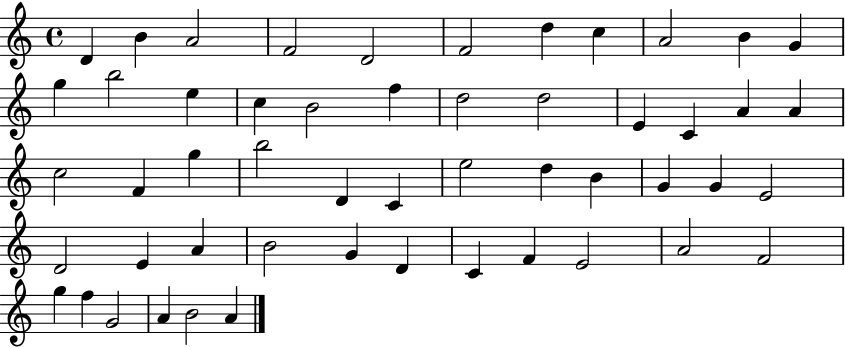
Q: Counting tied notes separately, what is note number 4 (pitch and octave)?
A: F4